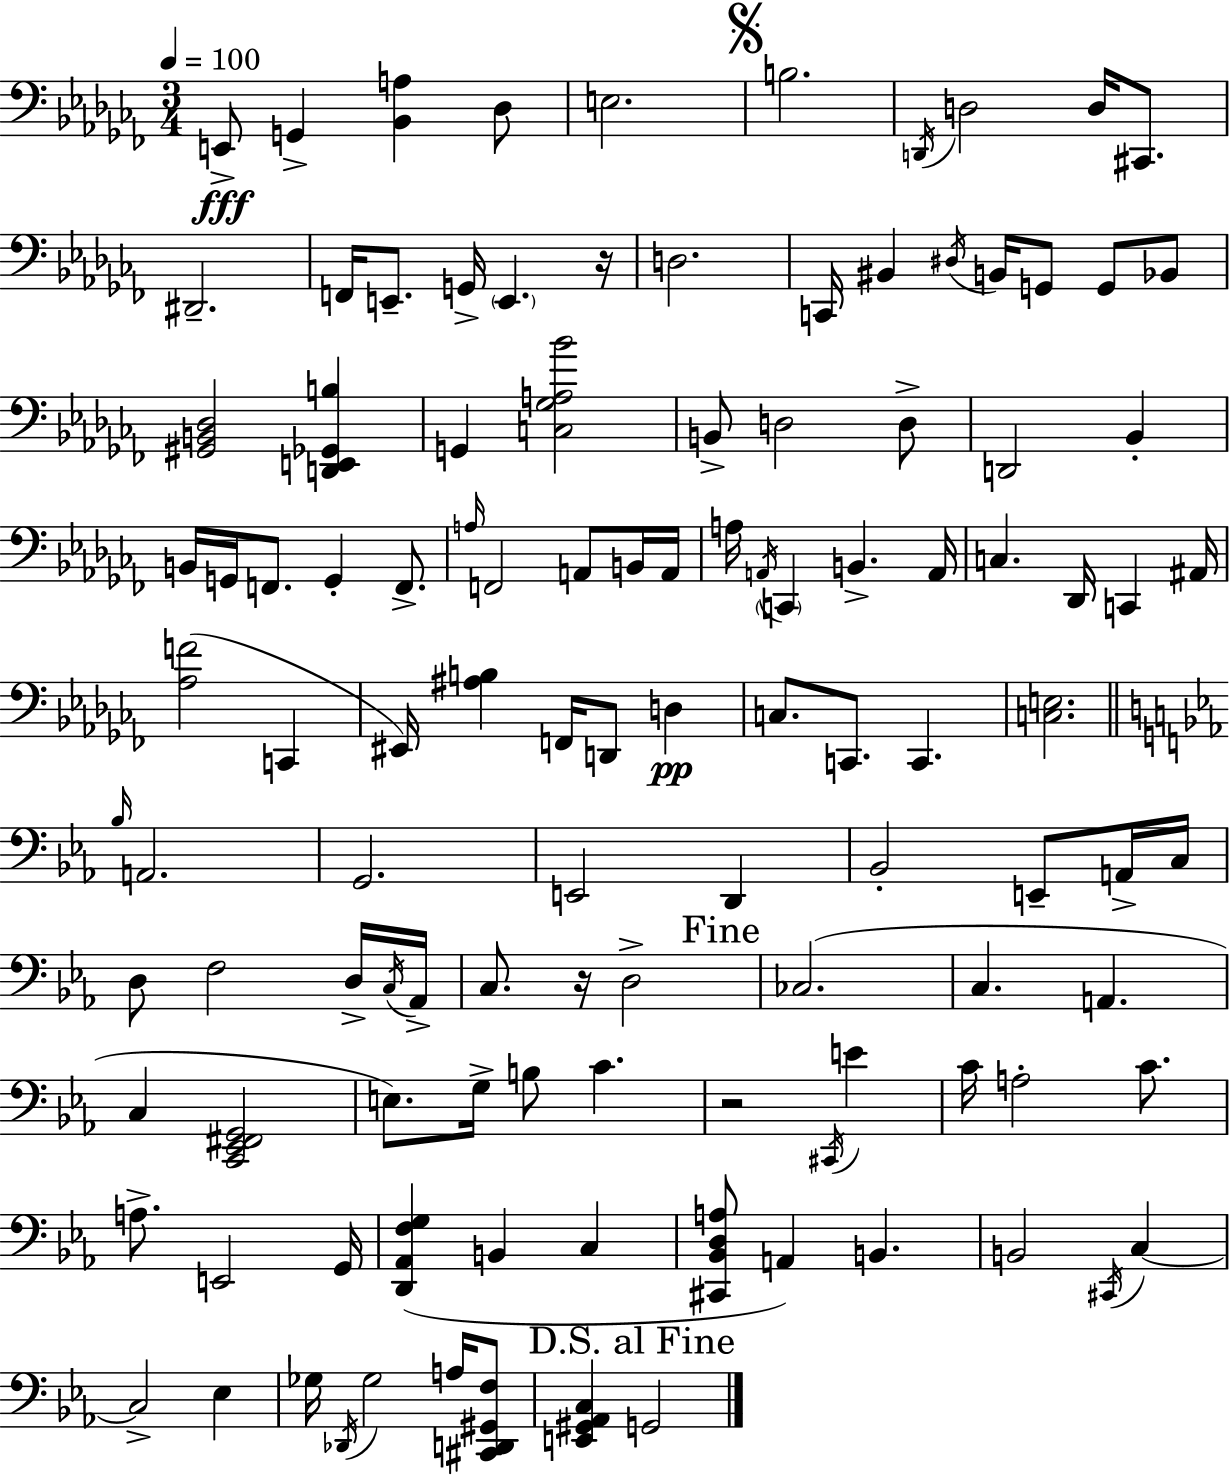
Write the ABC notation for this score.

X:1
T:
M:3/4
L:1/8
Q:1/4=100
K:Abm clef=bass
!fff!!accent!=E,, !accent!=G,,2 [B,,=A,]2 D, | =E,6 !segno!| =B,6 | {/=D,,/2} =D,4 =D,/2 ^C,,3/2 |
!tenuto!^D,,6 | =F,,/2 !tenuto!=E,,3/2 !accent!=G,,/2 =E,,3 z/2 | =D,6 | =C,,/2 ^B,,2 {/^D,/2} =B,,/2 =G,, =G,, _B,, |
[^G,,=B,,D,]4 [=D,,=E,,_G,,=B,]2 | =G,,2 [=C,_G,=A,B]4 | !accent!=B,, =D,4 !accent!=D, | =D,,4 .B,,2 |
=B,,/2 =G,,/2 =F,,3/2 .=G,,2 !accent!=F,,3/2 | {=A,/2} =F,,4 =A,, =B,,/2 =A,,/2 | =A,/2 {/=A,,/2} =C,,2 !accent!=B,,3 =A,,/2 | =C,3 D,,/2 =C,,2 ^A,,/2 |
([A,=F]4 =C,,2 | ^E,,/2) [^A,=B,]2 =F,,/2 =D,, !pp!=D,2 | =C,3/2 =C,,3/2 =C,,3 | [=C,=E,]6 ||
K:Eb clef=bass
{B,/2} =A,,6 | G,,6 | =E,,4 D,,2 | .B,,4 !tenuto!=E,, !accent!=A,,/2 C,/2 |
D, F,4 !accent!D,/2 {/C,/2} !accent!A,,/2 | C,3/2 z/2 !accent!D,4 "^Fine"| (_C,6 | C,3 =A,,3 |
C,2 [C,,E,,^F,,G,,]4 | =E,3/2) !accent!G,/2 =B, C3 | z4 {/^C,,/2} =E2 | C/2 .=A,4 C3/2 |
!accent!=A,3/2 =E,,4 G,,/2 | ([D,,A,,F,G,]2 =B,,2 C,2 | [^C,,B,,D,=A,] =A,,2) =B,,3 | =B,,4 {/^C,,/2} =C,2- |
!accent!C,4 E,2 | _G,/2 {/_D,,/2} _G,4 =A,/2 [^C,,=D,,^G,,F,] | [=E,,^G,,A,,C,]2 =G,,4 "^D.S. al Fine"|]